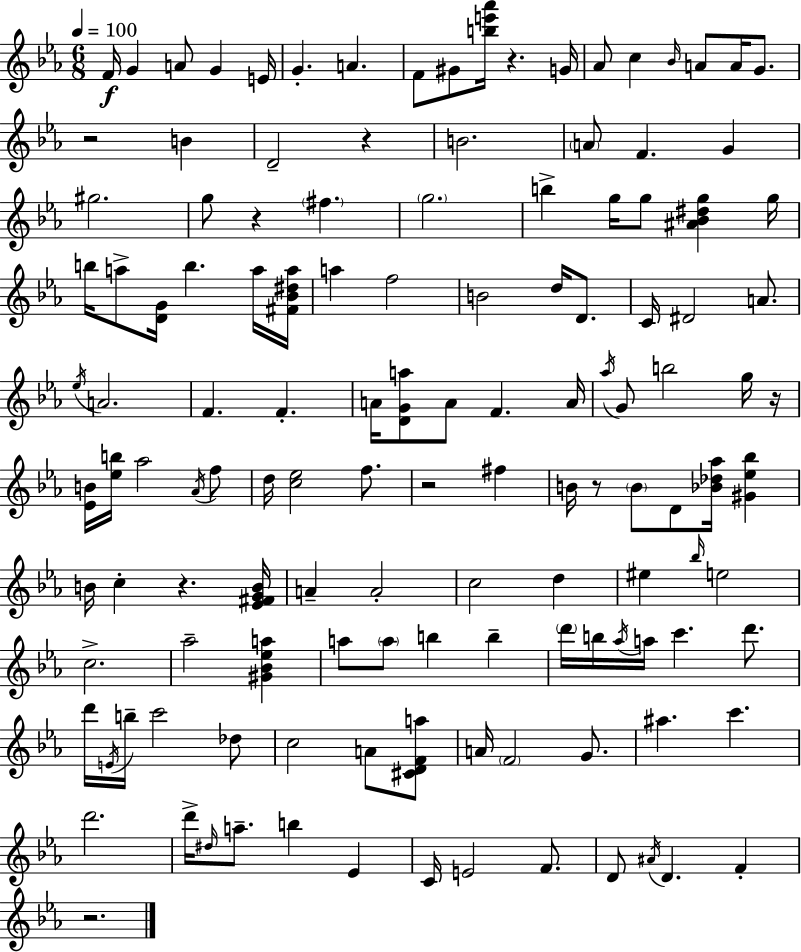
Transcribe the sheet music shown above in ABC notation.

X:1
T:
M:6/8
L:1/8
Q:1/4=100
K:Cm
!f!F/2 G2 =A G2 =E/2 | .G3 =A3 | F ^G [=b=e'a']/2 z3 =G/2 | A c2 {B/2} =A =A/2 G3/2 |
z4 =B2 | !tenuto!D4 z2 | =B6 | =A F3 G2 |
^g6 | g z2 ^f3 | g6 | !accent!=b2 g/2 g [^A_B^dg]2 g/2 |
=b/2 !accent!=a [DG]/2 =b3 =a/2 [^F_B^d=a]/2 | =a2 f4 | =B4 d/2 D3/2 | C/2 ^D4 =A3/2 |
{/e/2} =A6 | F3 .F3 | =A/2 [DG=a] =A F3 =A/2 | {/a/2} G =b4 g/2 z/2 |
[E=B]/2 [e=b]/2 a4 {/A/2} f | d/2 [ce]4 f3/2 | z4 ^f2 | =B/2 z =B D [_B_da]/2 [^Ge_b]2 |
=B/2 .c2 z3 [E^FG=B]/2 | !tenuto!=A2 .=A4 | c4 d2 | ^e2 {b/2} =e4 |
!accent!c6 | !tenuto!a4 [^GBe=a]2 | =a =a =b2 !tenuto!=b2 | d'/2 =b/2 {/a/2} =a/2 c'3 d'3/2 |
d'/2 {/=E/2} !tenuto!=b/2 c'4 _d | c4 =A [^CDF=a] | =A/2 F4 G3/2 | ^a3 c'3 |
d'6 | !accent!d'/2 {^d/2} !tenuto!=a3/2 =b2 E2 | C/2 =E4 F3/2 | D {/^A/2} D3 .F2 |
z6 |]